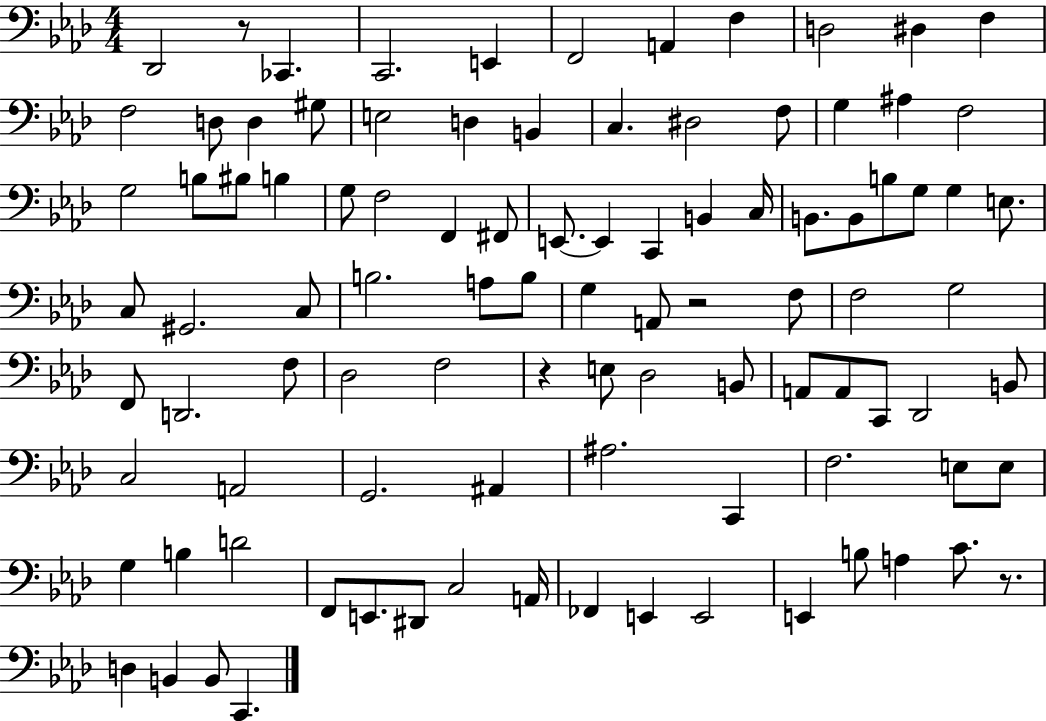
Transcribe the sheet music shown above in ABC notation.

X:1
T:
M:4/4
L:1/8
K:Ab clef=bass
D,,4 z _C,,3 | C,,6 =E,,2 | F,,4 =A,,2 F,2 | =D,4 ^D,2 F,2 |
F,4 =D, =D,2 ^G, | =E,4 =D,2 =B,,2 | C,3 ^D,4 F, | G,2 ^A,2 F,4 |
G,4 =B, ^B, =B,2 | G, F,4 F,,2 ^F,, | =E,,3/2- =E,,2 C,,2 =B,,2 C,/2 | =B,,3/2 =B,, =B, G, G,2 =E,3/2 |
C, ^G,,6 C, | =B,6 =A, =B, | G,2 =A,, z4 F, | F,4 G,4 |
F,, =D,,6 F, | D,4 F,4 | z2 =E, D,4 =B,, | =A,, =A,, C,, D,,4 =B,, |
C,4 =A,,4 | G,,6 ^A,,2 | ^A,6 C,,2 | F,6 =E, =E, |
G,2 =B,2 =D4 | F,, =E,,3/2 ^D,, C,4 =A,,/2 | _F,,2 =E,,2 =E,,4 | =E,,2 =B, =A,2 C3/2 z3/2 |
=D,2 =B,,2 =B,, C,,3 |]